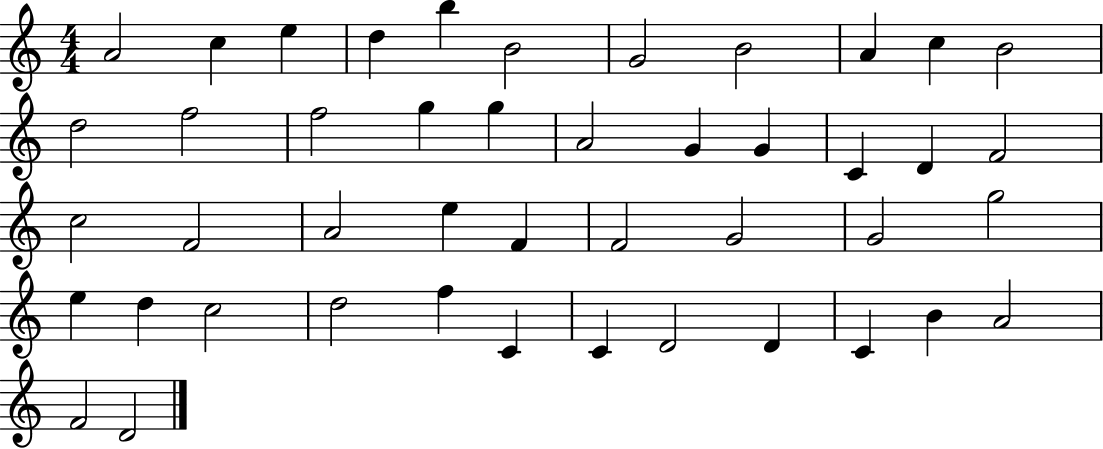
X:1
T:
M:4/4
L:1/8
K:C
A4 c2 e2 | d2 b2 B4 | G4 B4 | A2 c2 B4 |
d4 f4 | f4 g2 g2 | A4 G2 G2 | C2 D2 F4 |
c4 F4 | A4 e2 F2 | F4 G4 | G4 g4 |
e2 d2 c4 | d4 f2 C2 | C2 D4 D2 | C2 B2 A4 |
F4 D4 |]